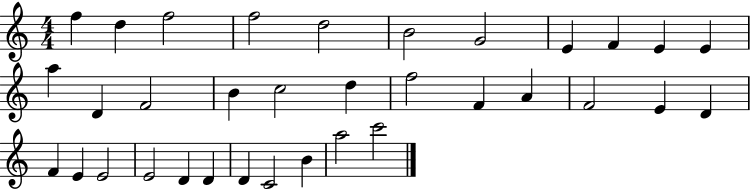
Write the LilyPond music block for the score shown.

{
  \clef treble
  \numericTimeSignature
  \time 4/4
  \key c \major
  f''4 d''4 f''2 | f''2 d''2 | b'2 g'2 | e'4 f'4 e'4 e'4 | \break a''4 d'4 f'2 | b'4 c''2 d''4 | f''2 f'4 a'4 | f'2 e'4 d'4 | \break f'4 e'4 e'2 | e'2 d'4 d'4 | d'4 c'2 b'4 | a''2 c'''2 | \break \bar "|."
}